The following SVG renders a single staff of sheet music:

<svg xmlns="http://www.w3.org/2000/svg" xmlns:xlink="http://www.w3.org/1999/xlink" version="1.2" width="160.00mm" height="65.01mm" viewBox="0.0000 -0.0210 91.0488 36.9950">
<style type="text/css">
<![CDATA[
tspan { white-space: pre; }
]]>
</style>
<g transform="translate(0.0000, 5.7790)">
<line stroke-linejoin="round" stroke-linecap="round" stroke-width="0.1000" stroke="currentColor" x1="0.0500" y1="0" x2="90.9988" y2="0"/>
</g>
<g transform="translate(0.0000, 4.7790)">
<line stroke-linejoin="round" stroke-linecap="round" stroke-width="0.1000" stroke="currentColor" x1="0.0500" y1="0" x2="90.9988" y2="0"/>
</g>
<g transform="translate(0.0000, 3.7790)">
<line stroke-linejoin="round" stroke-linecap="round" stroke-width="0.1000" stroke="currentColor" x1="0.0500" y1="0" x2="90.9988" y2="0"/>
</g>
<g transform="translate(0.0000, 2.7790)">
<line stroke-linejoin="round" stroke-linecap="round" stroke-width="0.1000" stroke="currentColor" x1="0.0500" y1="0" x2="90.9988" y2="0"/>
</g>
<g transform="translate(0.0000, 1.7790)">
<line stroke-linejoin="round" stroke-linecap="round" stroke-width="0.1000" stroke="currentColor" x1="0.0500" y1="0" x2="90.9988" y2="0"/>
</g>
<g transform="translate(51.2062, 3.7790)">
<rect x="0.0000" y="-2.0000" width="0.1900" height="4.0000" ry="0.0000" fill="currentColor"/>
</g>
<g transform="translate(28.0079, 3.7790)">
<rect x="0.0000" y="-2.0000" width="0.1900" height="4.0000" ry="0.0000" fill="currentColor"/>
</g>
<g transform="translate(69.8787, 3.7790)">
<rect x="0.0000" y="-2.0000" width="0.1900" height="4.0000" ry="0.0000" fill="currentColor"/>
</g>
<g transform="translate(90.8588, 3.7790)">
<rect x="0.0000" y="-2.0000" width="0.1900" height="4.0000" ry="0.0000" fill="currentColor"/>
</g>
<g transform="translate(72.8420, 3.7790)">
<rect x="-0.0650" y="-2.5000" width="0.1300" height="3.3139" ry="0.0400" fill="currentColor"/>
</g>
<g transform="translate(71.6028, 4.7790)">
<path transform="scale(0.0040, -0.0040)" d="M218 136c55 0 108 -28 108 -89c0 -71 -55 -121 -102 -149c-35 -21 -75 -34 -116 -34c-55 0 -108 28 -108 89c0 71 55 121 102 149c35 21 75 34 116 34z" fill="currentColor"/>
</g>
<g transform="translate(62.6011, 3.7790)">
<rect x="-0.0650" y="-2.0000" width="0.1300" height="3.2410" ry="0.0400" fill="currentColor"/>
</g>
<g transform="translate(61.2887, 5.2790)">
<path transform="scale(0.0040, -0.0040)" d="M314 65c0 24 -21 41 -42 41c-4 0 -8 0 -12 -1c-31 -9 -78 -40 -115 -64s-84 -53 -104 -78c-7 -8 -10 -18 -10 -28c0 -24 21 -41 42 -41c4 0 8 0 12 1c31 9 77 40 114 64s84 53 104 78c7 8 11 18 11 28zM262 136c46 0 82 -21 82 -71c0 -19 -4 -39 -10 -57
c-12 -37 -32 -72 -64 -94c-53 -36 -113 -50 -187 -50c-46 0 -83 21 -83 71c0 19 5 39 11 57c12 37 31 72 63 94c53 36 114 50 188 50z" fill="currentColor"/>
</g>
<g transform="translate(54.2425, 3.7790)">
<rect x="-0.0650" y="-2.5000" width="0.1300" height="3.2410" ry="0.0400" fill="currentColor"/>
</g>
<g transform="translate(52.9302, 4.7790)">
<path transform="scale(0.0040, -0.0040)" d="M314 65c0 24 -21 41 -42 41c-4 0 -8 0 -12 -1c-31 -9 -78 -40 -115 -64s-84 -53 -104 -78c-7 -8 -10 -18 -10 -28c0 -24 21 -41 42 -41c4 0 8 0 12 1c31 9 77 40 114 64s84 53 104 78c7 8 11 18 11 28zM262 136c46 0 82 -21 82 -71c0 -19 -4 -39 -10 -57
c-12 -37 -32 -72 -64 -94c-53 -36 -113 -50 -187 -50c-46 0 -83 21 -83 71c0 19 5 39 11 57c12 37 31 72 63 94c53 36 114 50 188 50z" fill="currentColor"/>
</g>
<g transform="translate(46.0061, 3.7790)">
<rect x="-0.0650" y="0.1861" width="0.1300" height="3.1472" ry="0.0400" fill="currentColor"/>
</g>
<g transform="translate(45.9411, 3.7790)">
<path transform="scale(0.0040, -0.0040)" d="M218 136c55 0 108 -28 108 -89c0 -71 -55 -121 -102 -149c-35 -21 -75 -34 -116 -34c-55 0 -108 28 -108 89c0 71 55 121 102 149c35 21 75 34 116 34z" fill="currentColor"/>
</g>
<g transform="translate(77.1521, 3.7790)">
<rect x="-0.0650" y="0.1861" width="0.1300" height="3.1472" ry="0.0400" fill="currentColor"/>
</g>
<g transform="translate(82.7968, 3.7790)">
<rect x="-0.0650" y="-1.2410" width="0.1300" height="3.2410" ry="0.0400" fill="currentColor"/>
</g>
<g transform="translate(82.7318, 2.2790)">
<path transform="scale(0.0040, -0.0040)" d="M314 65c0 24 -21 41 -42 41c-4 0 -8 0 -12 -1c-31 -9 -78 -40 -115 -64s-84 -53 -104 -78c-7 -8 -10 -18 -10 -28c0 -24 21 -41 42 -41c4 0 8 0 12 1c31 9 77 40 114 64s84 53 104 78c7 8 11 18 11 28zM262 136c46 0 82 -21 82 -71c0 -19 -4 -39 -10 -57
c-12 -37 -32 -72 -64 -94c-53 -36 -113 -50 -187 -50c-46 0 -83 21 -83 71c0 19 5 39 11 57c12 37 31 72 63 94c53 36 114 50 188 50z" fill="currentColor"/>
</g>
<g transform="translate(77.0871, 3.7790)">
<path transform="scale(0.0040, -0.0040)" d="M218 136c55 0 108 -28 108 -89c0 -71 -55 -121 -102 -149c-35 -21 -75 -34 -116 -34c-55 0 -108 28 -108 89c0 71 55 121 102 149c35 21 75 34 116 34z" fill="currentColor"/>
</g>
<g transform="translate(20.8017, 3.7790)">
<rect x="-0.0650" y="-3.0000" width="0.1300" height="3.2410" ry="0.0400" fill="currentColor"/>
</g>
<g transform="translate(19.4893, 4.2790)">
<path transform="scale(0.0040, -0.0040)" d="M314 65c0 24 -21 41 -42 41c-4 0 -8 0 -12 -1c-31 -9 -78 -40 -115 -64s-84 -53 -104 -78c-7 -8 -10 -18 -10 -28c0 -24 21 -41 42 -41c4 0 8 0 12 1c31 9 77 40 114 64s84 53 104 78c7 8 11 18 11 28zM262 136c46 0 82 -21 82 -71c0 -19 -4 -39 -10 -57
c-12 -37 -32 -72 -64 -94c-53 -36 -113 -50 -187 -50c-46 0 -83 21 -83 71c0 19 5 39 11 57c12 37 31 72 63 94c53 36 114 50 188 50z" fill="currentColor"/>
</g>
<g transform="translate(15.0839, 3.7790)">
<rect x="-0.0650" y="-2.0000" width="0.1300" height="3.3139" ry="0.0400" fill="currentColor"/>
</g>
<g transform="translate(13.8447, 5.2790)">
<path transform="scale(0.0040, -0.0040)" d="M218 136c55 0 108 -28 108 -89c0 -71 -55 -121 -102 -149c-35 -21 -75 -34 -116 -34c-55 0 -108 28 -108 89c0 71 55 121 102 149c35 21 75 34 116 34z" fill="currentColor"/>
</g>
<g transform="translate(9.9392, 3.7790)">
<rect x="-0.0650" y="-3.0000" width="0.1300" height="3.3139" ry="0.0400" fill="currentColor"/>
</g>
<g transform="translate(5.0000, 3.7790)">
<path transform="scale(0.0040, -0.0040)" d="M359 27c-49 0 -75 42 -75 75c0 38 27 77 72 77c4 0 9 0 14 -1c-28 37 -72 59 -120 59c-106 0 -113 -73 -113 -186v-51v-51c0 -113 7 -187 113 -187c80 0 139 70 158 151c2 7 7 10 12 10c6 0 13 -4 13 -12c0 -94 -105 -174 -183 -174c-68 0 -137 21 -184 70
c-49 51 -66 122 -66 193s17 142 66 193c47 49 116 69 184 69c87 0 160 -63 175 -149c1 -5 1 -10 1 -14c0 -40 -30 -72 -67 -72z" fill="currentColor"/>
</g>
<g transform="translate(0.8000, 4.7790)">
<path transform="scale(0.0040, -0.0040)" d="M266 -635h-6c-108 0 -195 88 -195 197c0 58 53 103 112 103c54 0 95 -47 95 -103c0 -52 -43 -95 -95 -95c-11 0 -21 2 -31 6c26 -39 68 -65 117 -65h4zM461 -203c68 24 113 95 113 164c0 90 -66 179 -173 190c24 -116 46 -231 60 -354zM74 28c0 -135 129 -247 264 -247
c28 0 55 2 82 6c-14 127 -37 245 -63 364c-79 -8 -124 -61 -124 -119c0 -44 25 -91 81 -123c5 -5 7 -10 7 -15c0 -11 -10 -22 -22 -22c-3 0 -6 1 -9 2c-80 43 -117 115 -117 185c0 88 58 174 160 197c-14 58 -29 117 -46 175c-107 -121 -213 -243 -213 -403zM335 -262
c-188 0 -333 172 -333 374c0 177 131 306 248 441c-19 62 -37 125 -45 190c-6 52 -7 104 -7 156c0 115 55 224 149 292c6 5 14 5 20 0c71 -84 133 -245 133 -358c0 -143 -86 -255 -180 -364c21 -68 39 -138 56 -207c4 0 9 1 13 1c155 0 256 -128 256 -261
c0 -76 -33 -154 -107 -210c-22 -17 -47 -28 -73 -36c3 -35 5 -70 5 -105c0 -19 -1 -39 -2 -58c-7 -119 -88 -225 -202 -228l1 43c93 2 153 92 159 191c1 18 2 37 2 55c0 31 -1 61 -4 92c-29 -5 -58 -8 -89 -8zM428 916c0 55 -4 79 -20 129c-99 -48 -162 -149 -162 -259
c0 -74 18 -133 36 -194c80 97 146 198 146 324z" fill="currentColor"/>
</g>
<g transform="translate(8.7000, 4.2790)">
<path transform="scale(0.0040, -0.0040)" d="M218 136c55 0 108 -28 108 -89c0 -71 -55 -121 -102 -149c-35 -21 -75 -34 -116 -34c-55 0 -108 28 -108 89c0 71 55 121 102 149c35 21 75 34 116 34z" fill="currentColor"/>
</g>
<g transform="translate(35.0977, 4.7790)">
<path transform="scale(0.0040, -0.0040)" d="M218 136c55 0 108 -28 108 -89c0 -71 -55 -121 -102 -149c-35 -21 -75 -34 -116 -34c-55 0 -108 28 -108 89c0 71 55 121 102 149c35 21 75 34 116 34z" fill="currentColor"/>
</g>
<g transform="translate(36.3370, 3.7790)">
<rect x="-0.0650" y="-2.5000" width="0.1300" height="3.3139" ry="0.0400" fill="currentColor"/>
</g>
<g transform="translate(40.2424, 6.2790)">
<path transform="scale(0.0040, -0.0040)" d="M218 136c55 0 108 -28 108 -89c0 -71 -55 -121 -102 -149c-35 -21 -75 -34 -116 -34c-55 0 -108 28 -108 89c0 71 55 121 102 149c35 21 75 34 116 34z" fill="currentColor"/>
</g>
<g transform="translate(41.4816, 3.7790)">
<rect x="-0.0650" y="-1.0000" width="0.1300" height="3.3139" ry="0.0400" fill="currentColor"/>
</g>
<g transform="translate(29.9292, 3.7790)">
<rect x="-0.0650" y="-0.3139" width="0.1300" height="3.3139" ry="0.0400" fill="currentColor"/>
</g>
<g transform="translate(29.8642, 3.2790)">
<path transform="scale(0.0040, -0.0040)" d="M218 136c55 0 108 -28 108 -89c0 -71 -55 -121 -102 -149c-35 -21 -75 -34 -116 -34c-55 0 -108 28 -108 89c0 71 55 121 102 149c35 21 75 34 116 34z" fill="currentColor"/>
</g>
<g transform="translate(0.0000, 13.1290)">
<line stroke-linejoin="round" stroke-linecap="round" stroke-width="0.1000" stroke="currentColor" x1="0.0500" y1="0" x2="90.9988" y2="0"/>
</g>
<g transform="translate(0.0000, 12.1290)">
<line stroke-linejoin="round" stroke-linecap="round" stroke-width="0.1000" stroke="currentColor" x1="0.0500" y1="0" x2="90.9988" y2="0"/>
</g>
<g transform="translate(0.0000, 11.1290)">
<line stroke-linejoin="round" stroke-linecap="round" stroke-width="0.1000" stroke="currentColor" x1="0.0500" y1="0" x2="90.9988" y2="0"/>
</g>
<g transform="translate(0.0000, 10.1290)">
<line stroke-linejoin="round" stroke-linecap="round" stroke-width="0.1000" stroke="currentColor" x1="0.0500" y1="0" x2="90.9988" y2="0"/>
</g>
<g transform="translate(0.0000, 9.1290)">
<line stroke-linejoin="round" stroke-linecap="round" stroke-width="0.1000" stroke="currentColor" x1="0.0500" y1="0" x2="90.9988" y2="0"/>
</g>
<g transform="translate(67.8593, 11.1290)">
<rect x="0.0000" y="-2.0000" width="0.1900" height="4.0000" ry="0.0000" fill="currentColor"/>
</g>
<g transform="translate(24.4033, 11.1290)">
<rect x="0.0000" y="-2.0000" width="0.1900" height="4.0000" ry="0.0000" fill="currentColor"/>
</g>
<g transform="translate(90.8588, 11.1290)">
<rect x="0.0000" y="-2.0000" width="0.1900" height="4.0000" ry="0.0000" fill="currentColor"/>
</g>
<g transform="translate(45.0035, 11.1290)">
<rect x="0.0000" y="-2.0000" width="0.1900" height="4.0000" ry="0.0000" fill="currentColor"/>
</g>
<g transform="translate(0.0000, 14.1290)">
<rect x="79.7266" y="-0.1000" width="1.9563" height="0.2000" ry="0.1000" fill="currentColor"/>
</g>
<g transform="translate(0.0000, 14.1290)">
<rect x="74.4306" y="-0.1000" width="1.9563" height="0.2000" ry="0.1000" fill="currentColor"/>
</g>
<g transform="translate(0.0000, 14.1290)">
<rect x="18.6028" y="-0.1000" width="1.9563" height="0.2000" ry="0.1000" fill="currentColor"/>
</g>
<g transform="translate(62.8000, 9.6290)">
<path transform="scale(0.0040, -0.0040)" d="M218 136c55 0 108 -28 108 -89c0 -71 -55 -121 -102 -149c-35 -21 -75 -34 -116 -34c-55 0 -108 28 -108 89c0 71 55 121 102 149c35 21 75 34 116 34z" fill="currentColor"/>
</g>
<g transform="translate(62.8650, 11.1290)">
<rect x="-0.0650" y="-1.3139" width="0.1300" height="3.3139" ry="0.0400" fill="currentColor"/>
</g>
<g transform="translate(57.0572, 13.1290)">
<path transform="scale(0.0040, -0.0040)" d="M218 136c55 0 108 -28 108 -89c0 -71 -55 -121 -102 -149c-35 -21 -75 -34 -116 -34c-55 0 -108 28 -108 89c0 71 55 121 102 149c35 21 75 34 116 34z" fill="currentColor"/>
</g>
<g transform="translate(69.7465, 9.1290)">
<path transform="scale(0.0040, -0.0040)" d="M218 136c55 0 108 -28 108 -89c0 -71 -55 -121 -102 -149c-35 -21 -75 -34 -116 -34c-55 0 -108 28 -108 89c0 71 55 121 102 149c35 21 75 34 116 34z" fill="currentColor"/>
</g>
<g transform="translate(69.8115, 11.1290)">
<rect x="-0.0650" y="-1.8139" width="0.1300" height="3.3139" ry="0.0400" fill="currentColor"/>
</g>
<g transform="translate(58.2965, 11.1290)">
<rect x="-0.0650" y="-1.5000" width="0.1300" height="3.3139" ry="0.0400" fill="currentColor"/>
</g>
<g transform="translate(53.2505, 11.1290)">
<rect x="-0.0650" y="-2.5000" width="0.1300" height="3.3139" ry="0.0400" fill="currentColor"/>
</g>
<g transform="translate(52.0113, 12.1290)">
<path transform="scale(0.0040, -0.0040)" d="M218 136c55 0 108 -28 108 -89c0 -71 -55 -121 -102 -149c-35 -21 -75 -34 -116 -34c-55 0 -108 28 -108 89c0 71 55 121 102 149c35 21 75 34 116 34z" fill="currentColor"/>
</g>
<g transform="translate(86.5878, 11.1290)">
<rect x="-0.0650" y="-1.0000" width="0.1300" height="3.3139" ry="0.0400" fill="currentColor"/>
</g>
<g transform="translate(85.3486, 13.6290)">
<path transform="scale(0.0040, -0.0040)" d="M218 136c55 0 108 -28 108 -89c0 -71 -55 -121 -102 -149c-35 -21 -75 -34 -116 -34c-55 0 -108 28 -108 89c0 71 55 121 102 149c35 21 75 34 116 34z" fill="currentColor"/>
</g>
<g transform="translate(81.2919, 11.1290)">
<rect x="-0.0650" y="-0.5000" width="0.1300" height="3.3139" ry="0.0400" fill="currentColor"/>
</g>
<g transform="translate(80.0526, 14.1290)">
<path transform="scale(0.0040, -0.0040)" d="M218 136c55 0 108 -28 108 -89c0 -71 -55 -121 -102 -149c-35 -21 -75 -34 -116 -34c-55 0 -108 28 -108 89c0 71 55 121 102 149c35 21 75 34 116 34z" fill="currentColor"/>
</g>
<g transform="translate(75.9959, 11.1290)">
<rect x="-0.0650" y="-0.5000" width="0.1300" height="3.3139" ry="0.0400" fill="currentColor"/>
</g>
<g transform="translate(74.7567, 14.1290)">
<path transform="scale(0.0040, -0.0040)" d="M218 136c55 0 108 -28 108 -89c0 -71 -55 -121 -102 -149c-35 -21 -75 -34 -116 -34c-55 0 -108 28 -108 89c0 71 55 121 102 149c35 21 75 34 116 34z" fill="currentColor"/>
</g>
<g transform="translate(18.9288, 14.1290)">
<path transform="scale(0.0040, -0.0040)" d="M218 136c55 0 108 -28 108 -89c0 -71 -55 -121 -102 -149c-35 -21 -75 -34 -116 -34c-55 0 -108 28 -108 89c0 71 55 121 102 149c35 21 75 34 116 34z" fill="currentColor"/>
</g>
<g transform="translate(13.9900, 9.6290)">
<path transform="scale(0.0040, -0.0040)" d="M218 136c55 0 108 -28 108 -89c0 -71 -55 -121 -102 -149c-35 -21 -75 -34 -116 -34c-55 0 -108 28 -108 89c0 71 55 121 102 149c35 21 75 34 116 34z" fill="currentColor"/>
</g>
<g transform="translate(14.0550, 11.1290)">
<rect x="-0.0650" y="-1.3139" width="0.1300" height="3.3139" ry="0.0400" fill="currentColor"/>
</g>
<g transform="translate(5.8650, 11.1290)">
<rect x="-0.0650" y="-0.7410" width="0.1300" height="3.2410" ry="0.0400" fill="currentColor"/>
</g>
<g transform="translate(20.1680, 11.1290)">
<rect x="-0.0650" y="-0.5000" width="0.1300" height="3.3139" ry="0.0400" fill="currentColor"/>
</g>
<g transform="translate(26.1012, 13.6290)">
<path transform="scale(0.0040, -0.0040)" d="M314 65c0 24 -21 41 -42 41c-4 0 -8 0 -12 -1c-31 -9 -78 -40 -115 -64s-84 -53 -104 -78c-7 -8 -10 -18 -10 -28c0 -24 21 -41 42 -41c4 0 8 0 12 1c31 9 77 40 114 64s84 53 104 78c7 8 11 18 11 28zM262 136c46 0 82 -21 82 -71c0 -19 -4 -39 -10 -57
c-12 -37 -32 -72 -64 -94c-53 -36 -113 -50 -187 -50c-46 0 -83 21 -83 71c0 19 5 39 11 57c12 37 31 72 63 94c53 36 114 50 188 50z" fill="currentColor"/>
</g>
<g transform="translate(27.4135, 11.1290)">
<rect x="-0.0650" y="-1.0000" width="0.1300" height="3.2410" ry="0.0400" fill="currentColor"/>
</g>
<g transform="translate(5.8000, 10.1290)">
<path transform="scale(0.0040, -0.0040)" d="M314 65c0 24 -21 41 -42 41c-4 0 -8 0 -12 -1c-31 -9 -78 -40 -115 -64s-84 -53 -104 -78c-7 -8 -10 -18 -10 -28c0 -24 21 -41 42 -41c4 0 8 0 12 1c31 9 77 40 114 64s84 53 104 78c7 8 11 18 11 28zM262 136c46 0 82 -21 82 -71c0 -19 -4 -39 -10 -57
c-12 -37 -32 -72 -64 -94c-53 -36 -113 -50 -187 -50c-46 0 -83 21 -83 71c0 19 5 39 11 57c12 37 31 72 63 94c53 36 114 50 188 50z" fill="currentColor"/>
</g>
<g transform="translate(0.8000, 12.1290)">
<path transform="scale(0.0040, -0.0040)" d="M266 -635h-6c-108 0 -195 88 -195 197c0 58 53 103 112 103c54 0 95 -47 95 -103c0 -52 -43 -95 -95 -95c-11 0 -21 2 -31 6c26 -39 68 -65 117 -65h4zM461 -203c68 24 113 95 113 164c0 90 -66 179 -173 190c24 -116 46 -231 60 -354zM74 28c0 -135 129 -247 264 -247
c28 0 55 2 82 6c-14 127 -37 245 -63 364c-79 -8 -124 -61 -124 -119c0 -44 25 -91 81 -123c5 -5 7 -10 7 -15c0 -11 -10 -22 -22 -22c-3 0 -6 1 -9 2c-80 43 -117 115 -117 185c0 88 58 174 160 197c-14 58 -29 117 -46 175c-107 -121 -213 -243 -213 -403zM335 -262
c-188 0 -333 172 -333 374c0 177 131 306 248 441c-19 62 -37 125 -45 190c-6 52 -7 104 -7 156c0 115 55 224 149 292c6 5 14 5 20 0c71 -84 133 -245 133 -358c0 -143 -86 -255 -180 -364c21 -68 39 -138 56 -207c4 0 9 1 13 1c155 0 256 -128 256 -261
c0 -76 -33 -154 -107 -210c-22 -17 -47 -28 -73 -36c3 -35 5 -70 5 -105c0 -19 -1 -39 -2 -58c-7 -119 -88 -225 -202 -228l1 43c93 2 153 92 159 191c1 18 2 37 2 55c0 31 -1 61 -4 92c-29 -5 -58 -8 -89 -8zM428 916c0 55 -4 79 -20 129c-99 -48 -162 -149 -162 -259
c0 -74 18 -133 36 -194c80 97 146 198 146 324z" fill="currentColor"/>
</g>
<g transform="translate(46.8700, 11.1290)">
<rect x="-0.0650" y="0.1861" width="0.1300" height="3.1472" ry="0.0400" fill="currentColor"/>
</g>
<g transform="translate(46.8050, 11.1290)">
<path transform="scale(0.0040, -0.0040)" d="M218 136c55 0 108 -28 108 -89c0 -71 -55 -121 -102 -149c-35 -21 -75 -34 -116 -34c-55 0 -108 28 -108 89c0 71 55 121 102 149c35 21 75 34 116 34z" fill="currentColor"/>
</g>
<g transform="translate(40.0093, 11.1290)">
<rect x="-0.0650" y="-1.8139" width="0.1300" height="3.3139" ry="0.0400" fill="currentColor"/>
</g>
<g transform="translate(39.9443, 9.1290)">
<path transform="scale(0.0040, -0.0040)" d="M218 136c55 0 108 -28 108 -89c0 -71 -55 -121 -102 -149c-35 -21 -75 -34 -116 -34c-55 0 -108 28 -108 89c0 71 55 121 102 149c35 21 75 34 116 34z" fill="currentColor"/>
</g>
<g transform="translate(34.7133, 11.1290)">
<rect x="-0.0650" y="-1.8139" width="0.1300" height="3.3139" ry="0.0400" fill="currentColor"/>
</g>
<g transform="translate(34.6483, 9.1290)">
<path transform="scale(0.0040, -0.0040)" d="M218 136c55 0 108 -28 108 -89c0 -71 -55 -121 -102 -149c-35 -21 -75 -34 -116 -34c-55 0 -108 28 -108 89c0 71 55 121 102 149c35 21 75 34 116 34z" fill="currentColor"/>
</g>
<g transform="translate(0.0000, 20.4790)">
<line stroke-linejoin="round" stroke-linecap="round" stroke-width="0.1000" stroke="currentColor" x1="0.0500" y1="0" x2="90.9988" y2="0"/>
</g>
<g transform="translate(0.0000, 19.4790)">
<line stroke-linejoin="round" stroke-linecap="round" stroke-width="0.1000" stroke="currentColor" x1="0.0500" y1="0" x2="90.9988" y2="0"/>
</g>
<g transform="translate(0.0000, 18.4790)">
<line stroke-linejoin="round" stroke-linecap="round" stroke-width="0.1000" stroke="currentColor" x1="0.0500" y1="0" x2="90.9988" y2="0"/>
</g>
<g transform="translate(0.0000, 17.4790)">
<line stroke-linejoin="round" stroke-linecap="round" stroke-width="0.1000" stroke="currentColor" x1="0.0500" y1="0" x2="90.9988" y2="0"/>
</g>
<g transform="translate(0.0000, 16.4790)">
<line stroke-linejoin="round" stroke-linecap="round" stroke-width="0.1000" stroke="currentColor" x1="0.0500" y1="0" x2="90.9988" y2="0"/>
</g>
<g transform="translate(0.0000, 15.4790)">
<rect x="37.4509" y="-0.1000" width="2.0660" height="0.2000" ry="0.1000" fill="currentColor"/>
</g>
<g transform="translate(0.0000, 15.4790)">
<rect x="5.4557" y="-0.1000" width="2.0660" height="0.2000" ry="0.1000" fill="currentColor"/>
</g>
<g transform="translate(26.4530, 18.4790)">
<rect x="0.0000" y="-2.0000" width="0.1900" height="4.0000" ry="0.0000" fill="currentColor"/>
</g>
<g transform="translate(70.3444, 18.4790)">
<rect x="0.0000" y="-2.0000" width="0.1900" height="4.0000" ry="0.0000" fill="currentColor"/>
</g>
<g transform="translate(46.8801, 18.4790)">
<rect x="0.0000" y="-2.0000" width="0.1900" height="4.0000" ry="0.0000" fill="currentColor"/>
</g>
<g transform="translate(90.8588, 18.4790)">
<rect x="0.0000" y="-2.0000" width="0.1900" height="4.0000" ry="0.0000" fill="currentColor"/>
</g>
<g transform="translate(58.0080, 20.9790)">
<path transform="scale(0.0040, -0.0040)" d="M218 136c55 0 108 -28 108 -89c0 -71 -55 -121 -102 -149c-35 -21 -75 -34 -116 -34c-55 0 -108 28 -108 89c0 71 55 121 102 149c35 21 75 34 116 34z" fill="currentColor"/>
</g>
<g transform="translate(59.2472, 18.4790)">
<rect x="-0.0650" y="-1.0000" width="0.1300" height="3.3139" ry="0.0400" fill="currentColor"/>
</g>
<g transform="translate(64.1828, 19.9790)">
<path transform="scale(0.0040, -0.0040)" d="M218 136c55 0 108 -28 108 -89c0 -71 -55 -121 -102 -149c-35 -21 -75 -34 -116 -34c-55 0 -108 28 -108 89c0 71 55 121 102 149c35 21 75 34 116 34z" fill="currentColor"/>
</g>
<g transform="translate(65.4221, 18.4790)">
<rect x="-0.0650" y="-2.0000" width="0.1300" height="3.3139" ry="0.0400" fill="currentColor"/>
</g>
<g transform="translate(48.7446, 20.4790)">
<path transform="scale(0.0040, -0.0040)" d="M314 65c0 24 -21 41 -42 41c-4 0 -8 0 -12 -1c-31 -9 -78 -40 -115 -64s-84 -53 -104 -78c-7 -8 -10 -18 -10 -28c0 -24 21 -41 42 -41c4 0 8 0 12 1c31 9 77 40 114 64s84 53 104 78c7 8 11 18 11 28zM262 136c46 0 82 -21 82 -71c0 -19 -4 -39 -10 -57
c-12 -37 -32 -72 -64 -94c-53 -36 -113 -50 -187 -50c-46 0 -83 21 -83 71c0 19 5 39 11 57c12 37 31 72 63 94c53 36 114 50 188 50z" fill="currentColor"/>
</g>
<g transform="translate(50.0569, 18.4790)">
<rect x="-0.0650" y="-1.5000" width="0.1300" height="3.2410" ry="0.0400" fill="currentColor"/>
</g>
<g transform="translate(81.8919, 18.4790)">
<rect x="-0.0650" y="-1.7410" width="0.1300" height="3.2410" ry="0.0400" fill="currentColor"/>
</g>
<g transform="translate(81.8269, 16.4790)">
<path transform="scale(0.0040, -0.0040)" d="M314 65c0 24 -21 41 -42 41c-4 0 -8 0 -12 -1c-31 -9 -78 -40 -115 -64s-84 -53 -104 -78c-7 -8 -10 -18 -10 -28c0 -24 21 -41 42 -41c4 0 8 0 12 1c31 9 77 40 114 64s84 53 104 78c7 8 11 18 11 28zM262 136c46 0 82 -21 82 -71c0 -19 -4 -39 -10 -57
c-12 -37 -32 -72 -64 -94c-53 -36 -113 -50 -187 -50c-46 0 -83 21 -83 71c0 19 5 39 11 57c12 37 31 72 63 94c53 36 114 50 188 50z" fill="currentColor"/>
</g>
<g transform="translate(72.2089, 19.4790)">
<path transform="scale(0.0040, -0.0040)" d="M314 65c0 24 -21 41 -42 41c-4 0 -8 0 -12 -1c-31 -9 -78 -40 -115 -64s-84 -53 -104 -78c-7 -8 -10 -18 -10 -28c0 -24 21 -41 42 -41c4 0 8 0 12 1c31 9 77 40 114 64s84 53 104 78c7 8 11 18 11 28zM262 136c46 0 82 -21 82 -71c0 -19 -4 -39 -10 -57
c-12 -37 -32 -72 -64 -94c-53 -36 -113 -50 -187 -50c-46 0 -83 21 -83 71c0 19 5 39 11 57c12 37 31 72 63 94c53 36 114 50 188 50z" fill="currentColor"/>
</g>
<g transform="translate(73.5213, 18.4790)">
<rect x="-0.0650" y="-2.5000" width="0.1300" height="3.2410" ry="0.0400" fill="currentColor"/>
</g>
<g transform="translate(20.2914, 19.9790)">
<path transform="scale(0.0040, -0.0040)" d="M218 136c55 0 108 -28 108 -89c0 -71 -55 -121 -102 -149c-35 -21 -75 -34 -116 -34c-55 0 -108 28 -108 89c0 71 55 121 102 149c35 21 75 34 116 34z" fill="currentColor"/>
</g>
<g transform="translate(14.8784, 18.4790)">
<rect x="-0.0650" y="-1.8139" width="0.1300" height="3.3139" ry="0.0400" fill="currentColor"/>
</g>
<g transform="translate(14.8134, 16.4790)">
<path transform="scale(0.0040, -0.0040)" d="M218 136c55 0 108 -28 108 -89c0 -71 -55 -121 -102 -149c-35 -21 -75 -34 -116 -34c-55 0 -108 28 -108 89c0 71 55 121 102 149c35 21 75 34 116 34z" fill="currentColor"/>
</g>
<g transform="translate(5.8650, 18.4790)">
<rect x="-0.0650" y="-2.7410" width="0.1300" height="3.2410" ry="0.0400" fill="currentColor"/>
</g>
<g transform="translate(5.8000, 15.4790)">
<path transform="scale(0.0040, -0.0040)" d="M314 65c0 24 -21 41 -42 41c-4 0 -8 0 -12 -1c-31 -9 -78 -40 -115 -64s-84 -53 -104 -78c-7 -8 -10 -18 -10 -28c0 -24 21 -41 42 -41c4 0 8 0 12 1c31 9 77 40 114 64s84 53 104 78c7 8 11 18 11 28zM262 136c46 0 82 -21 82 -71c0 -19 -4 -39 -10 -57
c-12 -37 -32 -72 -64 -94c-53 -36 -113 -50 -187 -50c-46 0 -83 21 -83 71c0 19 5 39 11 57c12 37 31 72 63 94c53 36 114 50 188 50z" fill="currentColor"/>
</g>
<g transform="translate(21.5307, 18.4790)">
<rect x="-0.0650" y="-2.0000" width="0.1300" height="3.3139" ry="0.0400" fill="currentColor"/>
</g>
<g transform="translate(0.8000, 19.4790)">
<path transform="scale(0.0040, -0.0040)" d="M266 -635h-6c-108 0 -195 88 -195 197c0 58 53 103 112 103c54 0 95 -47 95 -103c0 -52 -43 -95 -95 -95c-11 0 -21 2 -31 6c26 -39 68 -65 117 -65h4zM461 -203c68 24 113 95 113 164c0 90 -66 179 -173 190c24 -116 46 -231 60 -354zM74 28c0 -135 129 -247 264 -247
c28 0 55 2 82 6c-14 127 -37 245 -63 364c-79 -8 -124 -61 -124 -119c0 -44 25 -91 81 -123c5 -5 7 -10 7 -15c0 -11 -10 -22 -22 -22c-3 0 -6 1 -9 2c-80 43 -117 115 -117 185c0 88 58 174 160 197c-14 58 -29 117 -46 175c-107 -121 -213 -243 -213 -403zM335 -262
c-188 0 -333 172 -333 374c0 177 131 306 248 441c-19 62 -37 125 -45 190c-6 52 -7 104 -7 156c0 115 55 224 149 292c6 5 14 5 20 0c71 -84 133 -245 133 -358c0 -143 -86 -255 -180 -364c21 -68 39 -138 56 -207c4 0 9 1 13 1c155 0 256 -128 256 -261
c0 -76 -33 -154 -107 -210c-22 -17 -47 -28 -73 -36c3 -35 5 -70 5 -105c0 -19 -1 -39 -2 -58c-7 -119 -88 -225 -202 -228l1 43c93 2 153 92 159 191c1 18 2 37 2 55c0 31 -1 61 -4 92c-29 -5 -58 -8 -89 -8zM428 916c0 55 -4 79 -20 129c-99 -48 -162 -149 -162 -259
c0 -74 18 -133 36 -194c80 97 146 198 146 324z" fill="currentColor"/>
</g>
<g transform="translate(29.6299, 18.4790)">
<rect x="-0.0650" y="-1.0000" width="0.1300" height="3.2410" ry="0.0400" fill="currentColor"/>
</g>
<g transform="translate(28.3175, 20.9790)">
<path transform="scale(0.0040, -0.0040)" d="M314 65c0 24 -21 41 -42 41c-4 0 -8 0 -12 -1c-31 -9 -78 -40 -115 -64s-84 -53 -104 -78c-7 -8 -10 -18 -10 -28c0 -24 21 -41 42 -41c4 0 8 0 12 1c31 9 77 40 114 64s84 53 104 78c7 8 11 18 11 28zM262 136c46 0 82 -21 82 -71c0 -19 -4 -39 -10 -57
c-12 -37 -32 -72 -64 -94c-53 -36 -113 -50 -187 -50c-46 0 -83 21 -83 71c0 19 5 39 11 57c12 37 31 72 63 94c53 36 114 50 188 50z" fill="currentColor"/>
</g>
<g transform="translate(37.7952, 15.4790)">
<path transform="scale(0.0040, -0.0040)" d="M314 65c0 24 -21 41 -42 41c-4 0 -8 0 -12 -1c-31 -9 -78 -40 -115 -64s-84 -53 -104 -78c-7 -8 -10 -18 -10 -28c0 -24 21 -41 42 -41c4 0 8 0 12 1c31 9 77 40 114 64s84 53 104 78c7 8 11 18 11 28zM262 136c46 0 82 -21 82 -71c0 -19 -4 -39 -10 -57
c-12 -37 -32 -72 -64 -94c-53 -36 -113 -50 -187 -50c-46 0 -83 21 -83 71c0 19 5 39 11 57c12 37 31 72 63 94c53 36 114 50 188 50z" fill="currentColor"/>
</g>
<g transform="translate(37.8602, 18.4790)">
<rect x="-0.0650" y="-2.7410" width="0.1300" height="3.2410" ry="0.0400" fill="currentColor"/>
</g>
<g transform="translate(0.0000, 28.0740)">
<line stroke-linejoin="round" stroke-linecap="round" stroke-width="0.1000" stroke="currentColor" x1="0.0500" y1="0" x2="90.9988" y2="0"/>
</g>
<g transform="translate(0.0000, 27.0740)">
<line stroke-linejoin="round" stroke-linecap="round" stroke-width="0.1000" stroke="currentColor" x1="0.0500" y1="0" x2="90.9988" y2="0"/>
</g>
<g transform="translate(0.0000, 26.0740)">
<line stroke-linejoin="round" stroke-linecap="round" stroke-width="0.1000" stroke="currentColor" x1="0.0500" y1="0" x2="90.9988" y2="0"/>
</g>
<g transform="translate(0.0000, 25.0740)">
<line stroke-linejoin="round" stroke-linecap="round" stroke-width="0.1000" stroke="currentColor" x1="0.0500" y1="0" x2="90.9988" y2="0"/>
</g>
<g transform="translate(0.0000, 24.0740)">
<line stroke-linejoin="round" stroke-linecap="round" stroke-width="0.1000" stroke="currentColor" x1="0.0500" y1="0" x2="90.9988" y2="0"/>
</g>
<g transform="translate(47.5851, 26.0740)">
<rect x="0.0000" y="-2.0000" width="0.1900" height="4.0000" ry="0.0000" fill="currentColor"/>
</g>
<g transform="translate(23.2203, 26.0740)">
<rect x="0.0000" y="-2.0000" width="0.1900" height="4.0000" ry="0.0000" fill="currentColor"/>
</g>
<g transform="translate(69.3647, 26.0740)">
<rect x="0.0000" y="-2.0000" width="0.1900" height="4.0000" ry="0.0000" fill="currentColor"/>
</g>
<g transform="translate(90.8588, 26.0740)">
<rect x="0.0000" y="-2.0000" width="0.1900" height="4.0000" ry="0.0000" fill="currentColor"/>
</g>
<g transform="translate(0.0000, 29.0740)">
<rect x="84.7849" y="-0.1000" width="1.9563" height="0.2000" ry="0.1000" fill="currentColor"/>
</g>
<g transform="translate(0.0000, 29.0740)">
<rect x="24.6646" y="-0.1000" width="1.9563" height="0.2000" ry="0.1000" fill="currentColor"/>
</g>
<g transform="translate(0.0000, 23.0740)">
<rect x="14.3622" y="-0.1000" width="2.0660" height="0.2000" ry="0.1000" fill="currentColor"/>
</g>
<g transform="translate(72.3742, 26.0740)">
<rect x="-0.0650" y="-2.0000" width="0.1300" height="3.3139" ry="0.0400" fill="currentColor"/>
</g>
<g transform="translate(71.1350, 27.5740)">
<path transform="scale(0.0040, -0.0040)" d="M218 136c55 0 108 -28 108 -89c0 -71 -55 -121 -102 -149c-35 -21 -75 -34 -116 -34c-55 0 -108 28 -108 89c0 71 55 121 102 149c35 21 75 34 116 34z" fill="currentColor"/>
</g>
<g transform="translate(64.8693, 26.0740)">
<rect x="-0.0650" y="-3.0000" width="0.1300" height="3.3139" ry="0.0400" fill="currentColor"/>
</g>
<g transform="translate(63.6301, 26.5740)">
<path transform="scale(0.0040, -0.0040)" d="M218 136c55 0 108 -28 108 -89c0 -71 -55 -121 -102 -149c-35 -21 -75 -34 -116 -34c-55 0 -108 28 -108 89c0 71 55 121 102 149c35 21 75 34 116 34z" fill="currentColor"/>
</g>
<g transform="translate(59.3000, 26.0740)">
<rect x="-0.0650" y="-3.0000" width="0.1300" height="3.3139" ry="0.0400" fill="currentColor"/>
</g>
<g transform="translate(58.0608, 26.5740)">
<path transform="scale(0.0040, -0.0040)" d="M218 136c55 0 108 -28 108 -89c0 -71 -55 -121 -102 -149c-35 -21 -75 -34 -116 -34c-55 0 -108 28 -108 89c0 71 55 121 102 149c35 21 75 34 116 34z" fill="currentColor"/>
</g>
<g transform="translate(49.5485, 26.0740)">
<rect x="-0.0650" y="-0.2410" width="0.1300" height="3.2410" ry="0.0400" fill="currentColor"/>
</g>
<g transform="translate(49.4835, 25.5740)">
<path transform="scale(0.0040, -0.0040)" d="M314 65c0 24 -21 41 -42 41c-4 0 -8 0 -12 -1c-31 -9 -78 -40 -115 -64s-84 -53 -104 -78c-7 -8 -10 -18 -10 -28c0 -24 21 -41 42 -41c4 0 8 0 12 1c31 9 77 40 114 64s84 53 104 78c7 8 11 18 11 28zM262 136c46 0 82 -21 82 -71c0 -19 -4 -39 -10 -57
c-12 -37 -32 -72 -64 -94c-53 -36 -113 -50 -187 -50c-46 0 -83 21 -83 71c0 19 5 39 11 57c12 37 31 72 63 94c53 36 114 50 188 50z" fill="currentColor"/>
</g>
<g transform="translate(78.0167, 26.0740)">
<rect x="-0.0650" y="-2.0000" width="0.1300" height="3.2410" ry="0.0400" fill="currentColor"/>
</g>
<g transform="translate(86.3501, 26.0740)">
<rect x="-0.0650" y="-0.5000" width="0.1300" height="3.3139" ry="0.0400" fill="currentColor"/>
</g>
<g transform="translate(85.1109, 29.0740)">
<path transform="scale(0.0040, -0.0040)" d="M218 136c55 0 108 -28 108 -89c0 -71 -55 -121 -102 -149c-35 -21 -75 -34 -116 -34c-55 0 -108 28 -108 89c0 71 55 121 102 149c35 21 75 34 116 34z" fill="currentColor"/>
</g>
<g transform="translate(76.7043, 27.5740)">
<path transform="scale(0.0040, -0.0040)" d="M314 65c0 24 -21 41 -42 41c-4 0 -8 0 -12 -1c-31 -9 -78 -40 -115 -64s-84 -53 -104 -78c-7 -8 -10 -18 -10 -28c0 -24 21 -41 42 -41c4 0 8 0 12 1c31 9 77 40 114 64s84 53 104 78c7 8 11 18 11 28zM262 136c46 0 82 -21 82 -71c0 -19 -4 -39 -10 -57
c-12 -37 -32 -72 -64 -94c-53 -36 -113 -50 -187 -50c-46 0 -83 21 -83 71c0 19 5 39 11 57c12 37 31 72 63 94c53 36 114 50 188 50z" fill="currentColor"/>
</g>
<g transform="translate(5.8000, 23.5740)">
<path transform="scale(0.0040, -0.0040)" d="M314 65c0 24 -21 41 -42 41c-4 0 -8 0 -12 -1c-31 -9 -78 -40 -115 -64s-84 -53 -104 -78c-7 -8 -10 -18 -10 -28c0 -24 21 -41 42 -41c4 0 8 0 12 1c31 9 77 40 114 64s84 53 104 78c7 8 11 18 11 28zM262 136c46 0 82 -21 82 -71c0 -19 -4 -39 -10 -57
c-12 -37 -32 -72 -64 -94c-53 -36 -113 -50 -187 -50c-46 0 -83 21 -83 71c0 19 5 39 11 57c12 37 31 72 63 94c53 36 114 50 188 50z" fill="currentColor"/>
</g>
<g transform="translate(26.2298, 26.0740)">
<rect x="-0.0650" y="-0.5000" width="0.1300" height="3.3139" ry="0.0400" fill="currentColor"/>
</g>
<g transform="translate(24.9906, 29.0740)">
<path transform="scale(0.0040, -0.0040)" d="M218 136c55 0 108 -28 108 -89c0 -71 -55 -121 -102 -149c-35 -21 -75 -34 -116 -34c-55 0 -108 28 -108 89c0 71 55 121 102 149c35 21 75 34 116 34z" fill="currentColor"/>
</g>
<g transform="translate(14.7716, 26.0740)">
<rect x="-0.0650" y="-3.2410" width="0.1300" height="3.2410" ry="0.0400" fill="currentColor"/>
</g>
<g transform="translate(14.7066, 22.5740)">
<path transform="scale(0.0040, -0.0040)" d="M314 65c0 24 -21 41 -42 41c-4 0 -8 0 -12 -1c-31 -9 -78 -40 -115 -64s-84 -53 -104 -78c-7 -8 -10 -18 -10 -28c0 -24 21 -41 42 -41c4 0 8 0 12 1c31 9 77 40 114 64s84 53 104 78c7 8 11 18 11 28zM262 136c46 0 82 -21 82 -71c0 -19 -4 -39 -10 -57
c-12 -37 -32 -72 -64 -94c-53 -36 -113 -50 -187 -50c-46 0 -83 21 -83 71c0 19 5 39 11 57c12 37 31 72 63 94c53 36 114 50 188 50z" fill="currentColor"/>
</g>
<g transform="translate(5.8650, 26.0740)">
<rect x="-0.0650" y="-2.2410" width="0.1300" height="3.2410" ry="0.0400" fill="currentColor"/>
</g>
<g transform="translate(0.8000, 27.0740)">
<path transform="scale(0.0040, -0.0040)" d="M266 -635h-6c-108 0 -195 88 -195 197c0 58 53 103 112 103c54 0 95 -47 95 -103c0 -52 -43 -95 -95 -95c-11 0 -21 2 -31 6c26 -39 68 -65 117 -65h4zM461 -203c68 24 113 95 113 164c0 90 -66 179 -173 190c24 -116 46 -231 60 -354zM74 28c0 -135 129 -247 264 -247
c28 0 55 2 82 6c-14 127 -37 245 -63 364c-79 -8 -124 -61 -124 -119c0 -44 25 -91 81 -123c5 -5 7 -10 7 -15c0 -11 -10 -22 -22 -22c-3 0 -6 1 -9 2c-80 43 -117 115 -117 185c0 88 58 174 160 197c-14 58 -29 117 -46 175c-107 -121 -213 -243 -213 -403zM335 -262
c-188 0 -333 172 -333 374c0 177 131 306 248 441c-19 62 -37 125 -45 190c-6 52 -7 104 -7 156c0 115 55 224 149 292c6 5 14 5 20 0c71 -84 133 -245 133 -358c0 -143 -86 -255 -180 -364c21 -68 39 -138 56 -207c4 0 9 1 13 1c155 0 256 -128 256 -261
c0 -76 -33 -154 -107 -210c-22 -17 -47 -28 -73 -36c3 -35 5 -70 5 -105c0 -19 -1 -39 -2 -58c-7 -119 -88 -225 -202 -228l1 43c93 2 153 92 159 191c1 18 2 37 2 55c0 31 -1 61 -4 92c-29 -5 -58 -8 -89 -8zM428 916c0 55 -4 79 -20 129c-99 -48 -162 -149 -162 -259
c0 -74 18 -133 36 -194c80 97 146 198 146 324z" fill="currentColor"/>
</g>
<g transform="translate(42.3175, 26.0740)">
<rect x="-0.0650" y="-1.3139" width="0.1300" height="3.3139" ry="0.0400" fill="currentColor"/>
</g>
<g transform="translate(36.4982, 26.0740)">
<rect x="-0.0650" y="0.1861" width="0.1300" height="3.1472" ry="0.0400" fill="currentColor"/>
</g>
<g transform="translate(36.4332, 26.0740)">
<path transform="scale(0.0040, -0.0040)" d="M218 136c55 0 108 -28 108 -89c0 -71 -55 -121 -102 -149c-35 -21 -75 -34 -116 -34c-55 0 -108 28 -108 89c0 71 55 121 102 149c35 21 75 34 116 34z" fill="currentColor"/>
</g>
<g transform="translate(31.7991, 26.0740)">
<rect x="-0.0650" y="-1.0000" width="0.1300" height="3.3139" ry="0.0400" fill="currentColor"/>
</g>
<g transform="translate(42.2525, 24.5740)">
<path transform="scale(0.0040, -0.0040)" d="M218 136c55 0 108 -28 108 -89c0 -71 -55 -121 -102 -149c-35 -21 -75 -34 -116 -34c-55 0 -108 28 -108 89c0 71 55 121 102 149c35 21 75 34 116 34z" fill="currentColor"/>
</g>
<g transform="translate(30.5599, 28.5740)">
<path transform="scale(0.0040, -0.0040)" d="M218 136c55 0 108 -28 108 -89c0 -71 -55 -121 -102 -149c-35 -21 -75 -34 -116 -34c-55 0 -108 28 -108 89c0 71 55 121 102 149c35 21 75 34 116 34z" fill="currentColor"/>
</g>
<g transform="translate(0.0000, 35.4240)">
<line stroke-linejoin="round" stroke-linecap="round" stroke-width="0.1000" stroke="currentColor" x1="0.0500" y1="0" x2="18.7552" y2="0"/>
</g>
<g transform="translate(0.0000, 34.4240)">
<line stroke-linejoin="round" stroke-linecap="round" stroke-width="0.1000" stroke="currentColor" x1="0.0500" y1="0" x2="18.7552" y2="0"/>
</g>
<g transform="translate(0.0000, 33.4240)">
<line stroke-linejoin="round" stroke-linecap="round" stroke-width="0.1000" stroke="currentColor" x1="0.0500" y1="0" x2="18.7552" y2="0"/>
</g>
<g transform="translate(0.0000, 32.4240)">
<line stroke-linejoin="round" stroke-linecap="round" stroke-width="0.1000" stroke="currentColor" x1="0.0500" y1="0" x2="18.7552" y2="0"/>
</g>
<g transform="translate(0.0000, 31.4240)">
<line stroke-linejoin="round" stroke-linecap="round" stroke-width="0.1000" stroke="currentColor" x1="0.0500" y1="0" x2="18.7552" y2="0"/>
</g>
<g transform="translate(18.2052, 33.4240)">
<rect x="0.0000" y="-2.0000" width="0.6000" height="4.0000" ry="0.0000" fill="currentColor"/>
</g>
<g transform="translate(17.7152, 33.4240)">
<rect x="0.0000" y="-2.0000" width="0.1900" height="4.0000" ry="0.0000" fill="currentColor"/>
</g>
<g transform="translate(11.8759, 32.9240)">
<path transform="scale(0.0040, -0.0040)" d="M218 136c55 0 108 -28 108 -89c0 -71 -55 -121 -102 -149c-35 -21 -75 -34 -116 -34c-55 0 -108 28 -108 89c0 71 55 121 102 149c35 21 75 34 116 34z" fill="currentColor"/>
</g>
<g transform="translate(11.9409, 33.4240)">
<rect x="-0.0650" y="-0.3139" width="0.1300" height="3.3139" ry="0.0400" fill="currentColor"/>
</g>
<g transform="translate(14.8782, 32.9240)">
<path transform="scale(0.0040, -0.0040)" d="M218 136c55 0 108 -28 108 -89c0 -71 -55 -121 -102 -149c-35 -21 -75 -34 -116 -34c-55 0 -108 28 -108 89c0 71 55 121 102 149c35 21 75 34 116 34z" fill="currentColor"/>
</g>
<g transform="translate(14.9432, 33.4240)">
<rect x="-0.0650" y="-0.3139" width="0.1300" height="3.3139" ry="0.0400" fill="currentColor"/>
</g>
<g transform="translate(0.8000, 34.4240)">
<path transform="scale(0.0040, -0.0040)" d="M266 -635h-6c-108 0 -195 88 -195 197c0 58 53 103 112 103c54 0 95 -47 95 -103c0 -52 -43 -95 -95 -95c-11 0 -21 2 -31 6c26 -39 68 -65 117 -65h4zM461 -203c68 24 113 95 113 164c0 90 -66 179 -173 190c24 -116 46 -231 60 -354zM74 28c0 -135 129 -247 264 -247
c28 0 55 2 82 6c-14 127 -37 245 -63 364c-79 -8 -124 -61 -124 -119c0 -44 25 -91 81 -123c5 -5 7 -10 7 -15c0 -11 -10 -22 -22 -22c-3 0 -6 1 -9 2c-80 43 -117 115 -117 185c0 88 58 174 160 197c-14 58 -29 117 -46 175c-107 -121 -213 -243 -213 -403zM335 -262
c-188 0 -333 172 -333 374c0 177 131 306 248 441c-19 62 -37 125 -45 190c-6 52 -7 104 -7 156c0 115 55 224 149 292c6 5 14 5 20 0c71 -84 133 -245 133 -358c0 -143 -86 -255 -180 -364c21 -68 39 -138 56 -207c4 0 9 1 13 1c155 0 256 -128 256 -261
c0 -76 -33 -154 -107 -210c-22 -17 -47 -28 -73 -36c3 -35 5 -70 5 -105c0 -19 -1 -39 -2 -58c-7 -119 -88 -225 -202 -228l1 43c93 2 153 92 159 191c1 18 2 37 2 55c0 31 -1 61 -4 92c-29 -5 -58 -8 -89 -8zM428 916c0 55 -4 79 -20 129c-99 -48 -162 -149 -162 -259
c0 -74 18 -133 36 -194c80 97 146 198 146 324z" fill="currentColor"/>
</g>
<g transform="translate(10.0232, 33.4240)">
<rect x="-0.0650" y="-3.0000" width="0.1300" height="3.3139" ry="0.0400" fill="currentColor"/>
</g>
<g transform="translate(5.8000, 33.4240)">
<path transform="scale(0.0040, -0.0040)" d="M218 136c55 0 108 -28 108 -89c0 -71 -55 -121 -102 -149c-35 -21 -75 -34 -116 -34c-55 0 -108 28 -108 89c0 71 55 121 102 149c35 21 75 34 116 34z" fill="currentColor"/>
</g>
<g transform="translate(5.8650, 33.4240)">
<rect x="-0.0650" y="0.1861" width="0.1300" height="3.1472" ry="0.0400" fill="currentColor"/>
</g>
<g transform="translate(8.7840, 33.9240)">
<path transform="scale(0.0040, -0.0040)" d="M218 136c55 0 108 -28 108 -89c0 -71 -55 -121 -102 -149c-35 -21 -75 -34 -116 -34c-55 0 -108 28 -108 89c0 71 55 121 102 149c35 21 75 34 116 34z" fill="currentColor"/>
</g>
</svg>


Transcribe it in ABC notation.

X:1
T:
M:C
L:1/8
K:C
A2 F2 A4 | c2 G2 D2 B2 | G4 F4 | G2 B2 e4 |
d4 e2 C2 | D4 f2 f2 | B2 G2 E2 e2 | f2 C2 C2 D2 |
a4 f2 F2 | D4 a4 | E4 D2 F2 | G4 f4 |
g4 b4 | C2 D2 B2 e2 | c4 A2 A2 | F2 F4 C2 |
B2 A2 c2 c2 |]